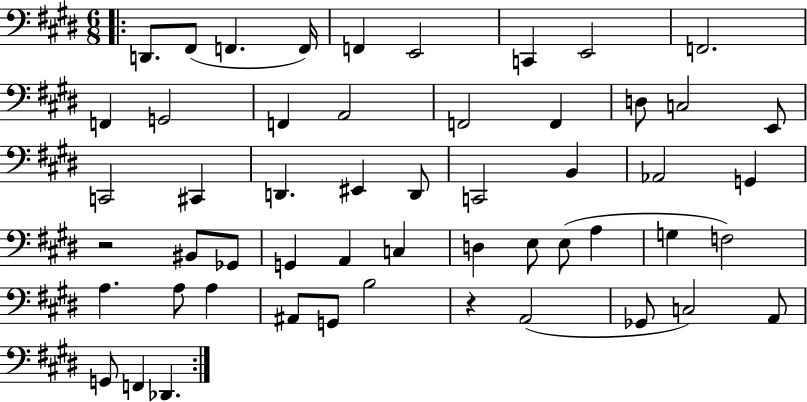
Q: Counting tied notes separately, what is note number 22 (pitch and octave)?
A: E#2